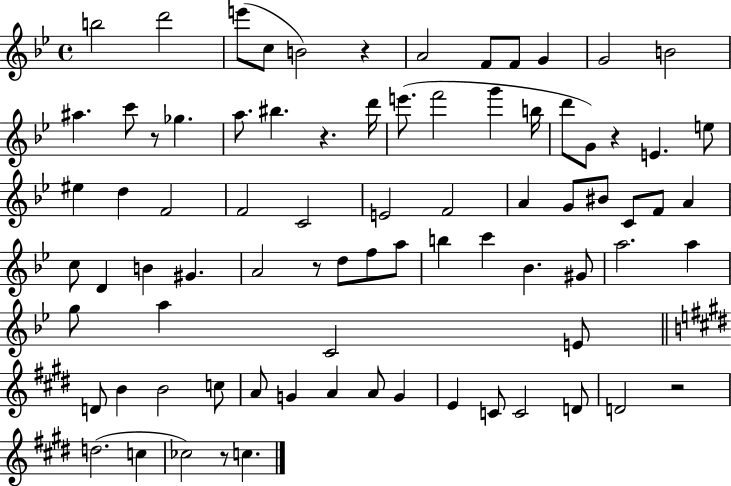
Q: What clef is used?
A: treble